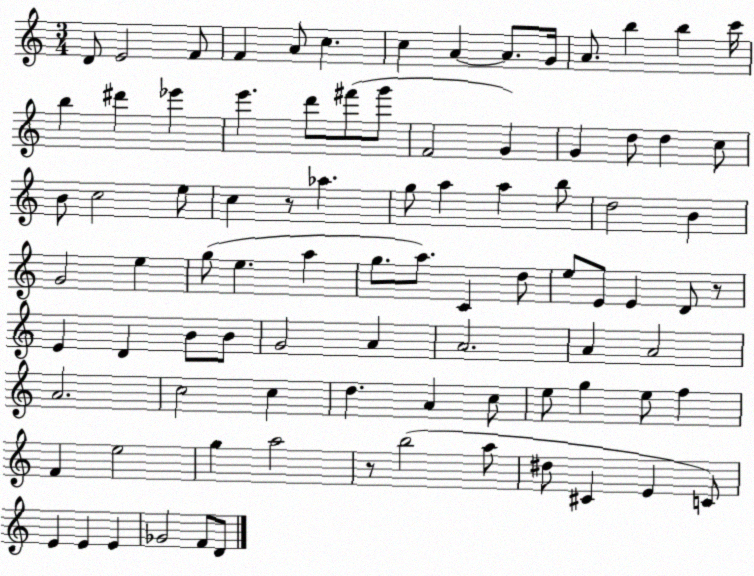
X:1
T:
M:3/4
L:1/8
K:C
D E4 F | F2 A c3 | c2 A2- A3/2 G/2 | A3/2 b2 b2 c'/2 |
b2 ^d'2 _e'2 | e'3 d' (^f' g' | F4 G2) | G2 d d2 c |
B c4 e | c2 z _a3 | g a2 a2 b | d4 B2 |
G4 e2 | (g e3 a2 | g3/2 a3/2) C2 d | e E E2 D z |
E2 D2 B B | G4 A2 | A6 | A2 A4 |
A6 | c4 c2 | d3 A2 c | e g2 e f2 |
F2 e4 | g2 a4 | z (b4 a | ^d ^C2 E2 =C) |
E2 E2 E2 | _G4 F D |]